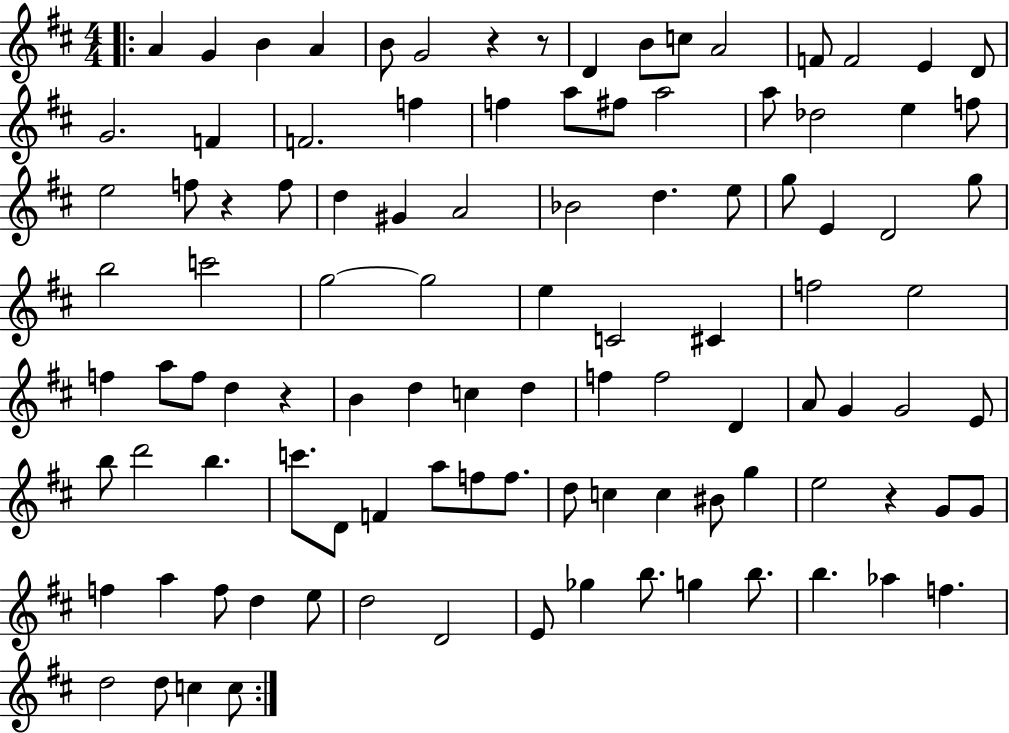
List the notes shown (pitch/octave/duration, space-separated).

A4/q G4/q B4/q A4/q B4/e G4/h R/q R/e D4/q B4/e C5/e A4/h F4/e F4/h E4/q D4/e G4/h. F4/q F4/h. F5/q F5/q A5/e F#5/e A5/h A5/e Db5/h E5/q F5/e E5/h F5/e R/q F5/e D5/q G#4/q A4/h Bb4/h D5/q. E5/e G5/e E4/q D4/h G5/e B5/h C6/h G5/h G5/h E5/q C4/h C#4/q F5/h E5/h F5/q A5/e F5/e D5/q R/q B4/q D5/q C5/q D5/q F5/q F5/h D4/q A4/e G4/q G4/h E4/e B5/e D6/h B5/q. C6/e. D4/e F4/q A5/e F5/e F5/e. D5/e C5/q C5/q B#4/e G5/q E5/h R/q G4/e G4/e F5/q A5/q F5/e D5/q E5/e D5/h D4/h E4/e Gb5/q B5/e. G5/q B5/e. B5/q. Ab5/q F5/q. D5/h D5/e C5/q C5/e